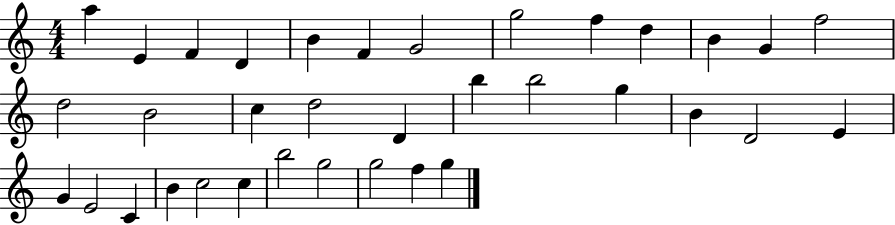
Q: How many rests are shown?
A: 0